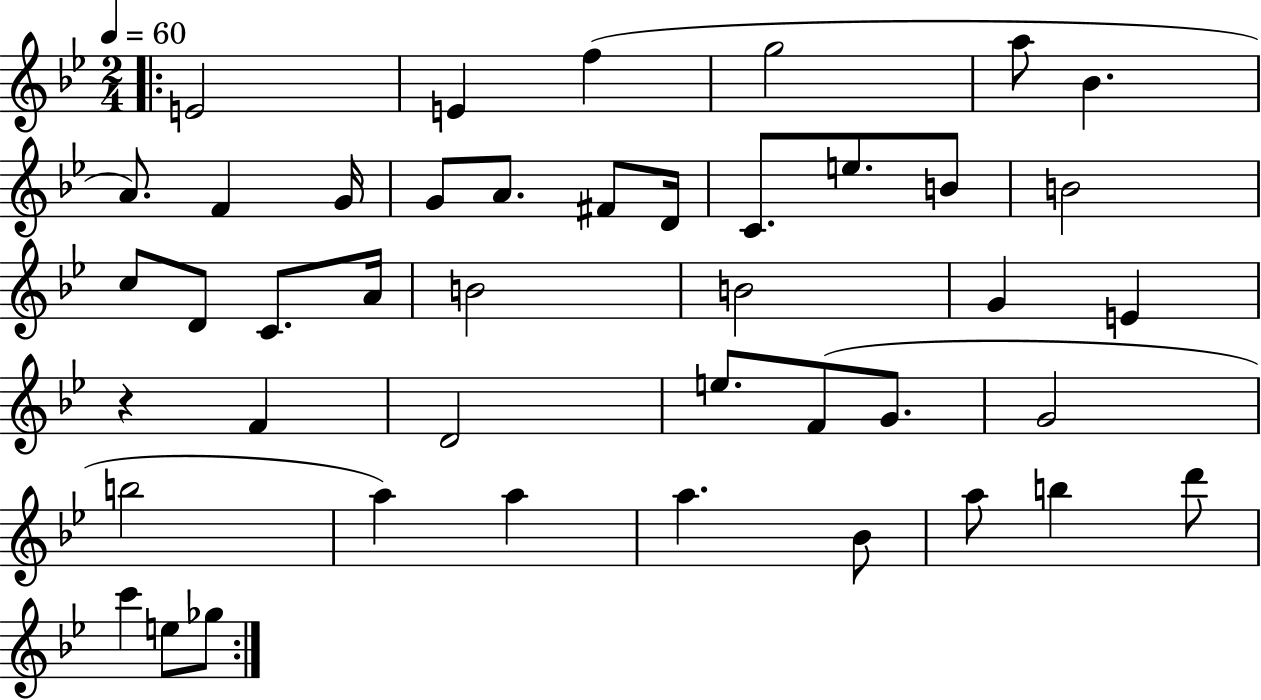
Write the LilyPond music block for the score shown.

{
  \clef treble
  \numericTimeSignature
  \time 2/4
  \key bes \major
  \tempo 4 = 60
  \repeat volta 2 { \bar ".|:" e'2 | e'4 f''4( | g''2 | a''8 bes'4. | \break a'8.) f'4 g'16 | g'8 a'8. fis'8 d'16 | c'8. e''8. b'8 | b'2 | \break c''8 d'8 c'8. a'16 | b'2 | b'2 | g'4 e'4 | \break r4 f'4 | d'2 | e''8. f'8( g'8. | g'2 | \break b''2 | a''4) a''4 | a''4. bes'8 | a''8 b''4 d'''8 | \break c'''4 e''8 ges''8 | }
}